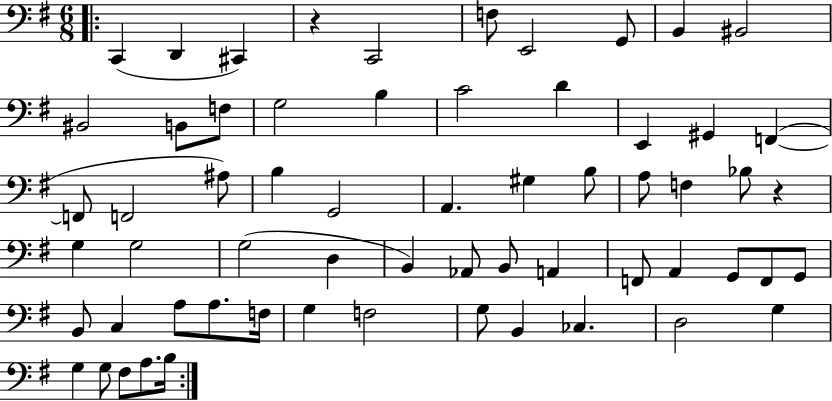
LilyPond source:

{
  \clef bass
  \numericTimeSignature
  \time 6/8
  \key g \major
  \repeat volta 2 { \bar ".|:" c,4( d,4 cis,4) | r4 c,2 | f8 e,2 g,8 | b,4 bis,2 | \break bis,2 b,8 f8 | g2 b4 | c'2 d'4 | e,4 gis,4 f,4~( | \break f,8 f,2 ais8) | b4 g,2 | a,4. gis4 b8 | a8 f4 bes8 r4 | \break g4 g2 | g2( d4 | b,4) aes,8 b,8 a,4 | f,8 a,4 g,8 f,8 g,8 | \break b,8 c4 a8 a8. f16 | g4 f2 | g8 b,4 ces4. | d2 g4 | \break g4 g8 fis8 a8. b16 | }
}